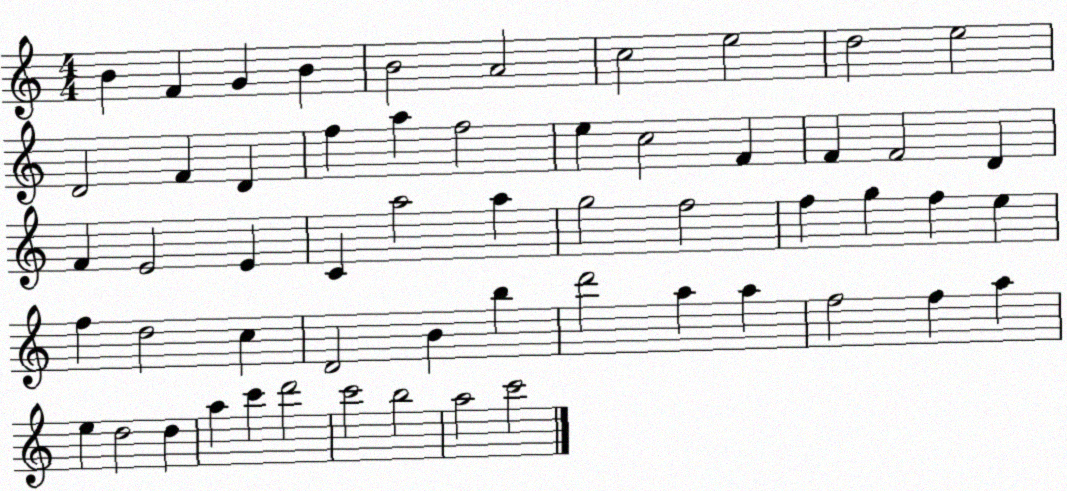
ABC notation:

X:1
T:
M:4/4
L:1/8
K:C
B2 F2 G2 B2 | B4 A4 | c4 e4 | d4 e4 |
D4 F2 D2 | f2 a2 f4 | e2 c4 F2 | F2 F4 D2 |
F2 E4 E2 | C2 a4 a2 | g4 f4 | f2 g2 f2 e2 |
f2 d4 c2 | D4 B2 b2 | d'4 a2 a2 | f4 f2 a2 |
e2 d4 d2 | a2 c'2 d'4 | c'4 b4 | a4 c'4 |]